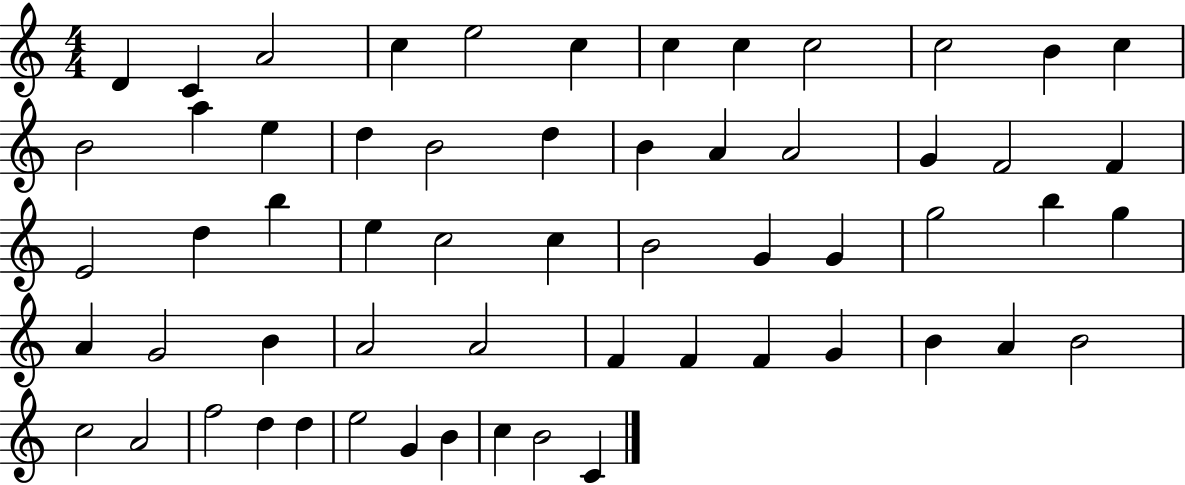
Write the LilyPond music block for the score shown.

{
  \clef treble
  \numericTimeSignature
  \time 4/4
  \key c \major
  d'4 c'4 a'2 | c''4 e''2 c''4 | c''4 c''4 c''2 | c''2 b'4 c''4 | \break b'2 a''4 e''4 | d''4 b'2 d''4 | b'4 a'4 a'2 | g'4 f'2 f'4 | \break e'2 d''4 b''4 | e''4 c''2 c''4 | b'2 g'4 g'4 | g''2 b''4 g''4 | \break a'4 g'2 b'4 | a'2 a'2 | f'4 f'4 f'4 g'4 | b'4 a'4 b'2 | \break c''2 a'2 | f''2 d''4 d''4 | e''2 g'4 b'4 | c''4 b'2 c'4 | \break \bar "|."
}